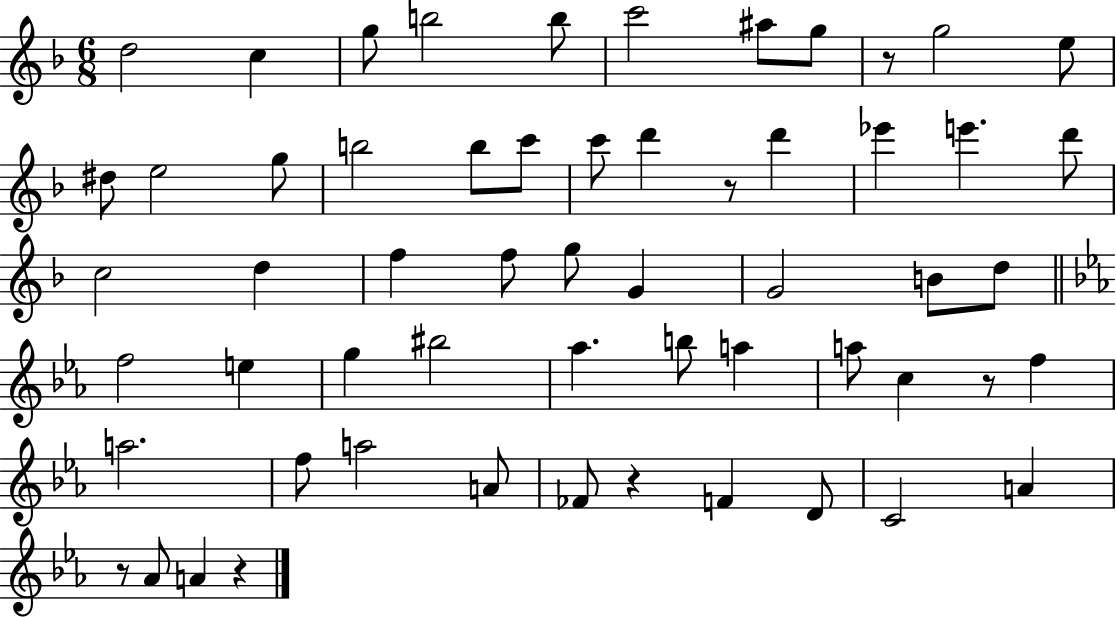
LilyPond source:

{
  \clef treble
  \numericTimeSignature
  \time 6/8
  \key f \major
  d''2 c''4 | g''8 b''2 b''8 | c'''2 ais''8 g''8 | r8 g''2 e''8 | \break dis''8 e''2 g''8 | b''2 b''8 c'''8 | c'''8 d'''4 r8 d'''4 | ees'''4 e'''4. d'''8 | \break c''2 d''4 | f''4 f''8 g''8 g'4 | g'2 b'8 d''8 | \bar "||" \break \key ees \major f''2 e''4 | g''4 bis''2 | aes''4. b''8 a''4 | a''8 c''4 r8 f''4 | \break a''2. | f''8 a''2 a'8 | fes'8 r4 f'4 d'8 | c'2 a'4 | \break r8 aes'8 a'4 r4 | \bar "|."
}